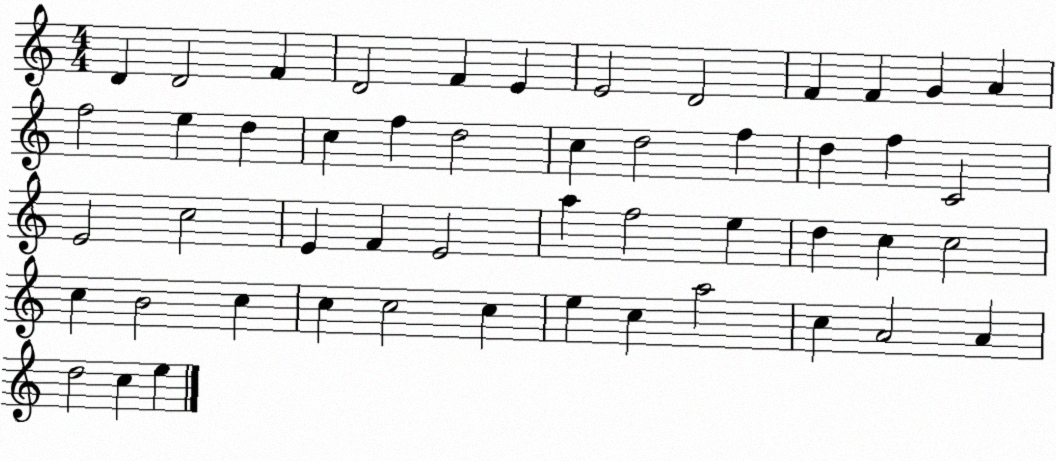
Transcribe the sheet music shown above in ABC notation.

X:1
T:
M:4/4
L:1/8
K:C
D2 D4 F2 | D4 F2 E2 | E4 D4 | F2 F2 G2 A2 |
f4 e2 d2 | c2 f2 d4 | c2 d4 f2 | d2 f2 C4 |
E4 c4 | E2 F2 E4 | a2 f4 e2 | d2 c2 c4 |
c2 B4 c2 | c2 c4 c2 | e2 c2 a4 | c2 A4 A2 |
d4 c2 e2 |]